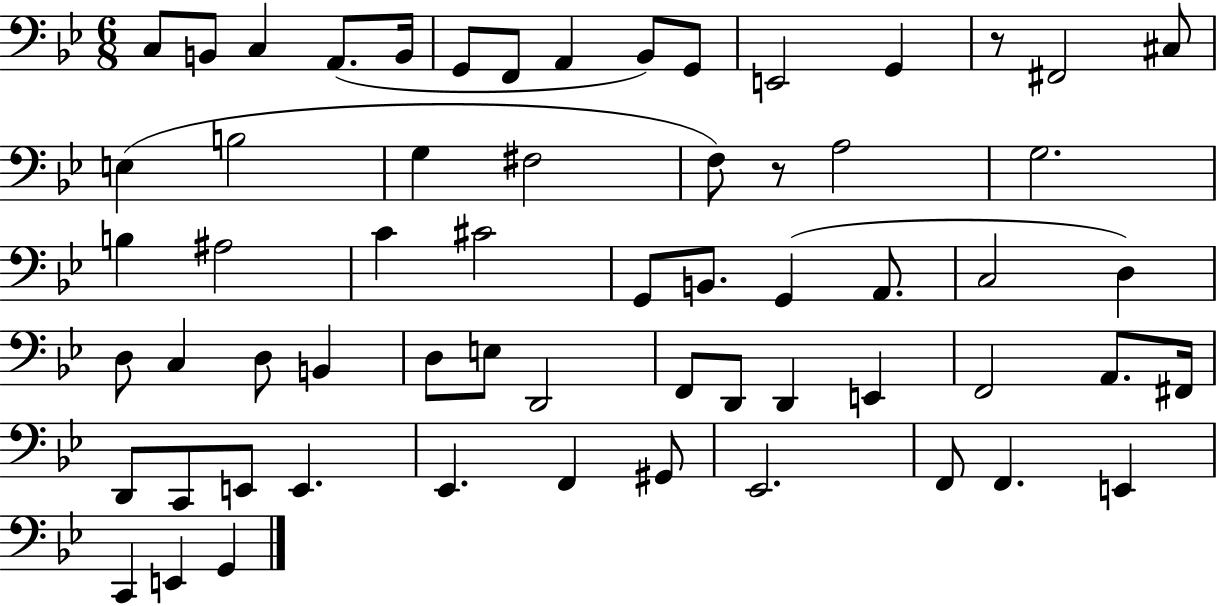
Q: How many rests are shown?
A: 2